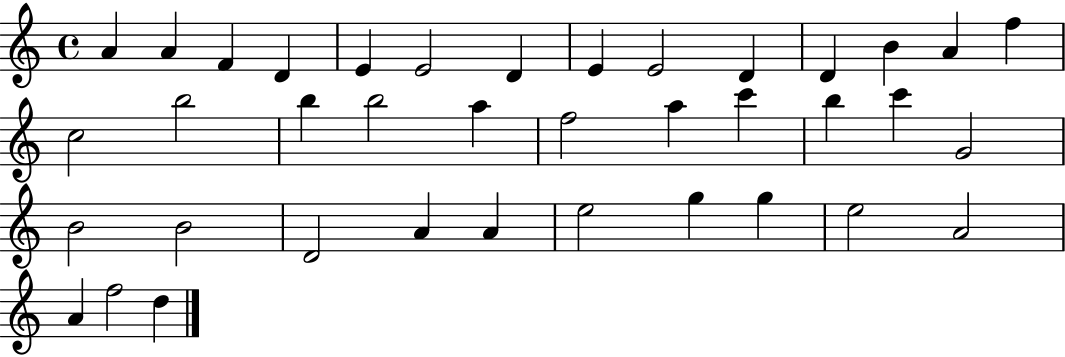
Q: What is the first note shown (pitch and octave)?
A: A4